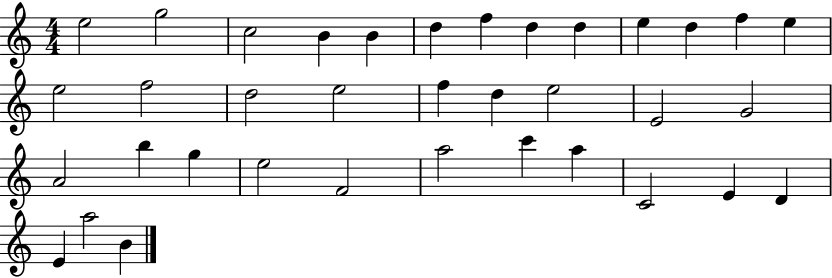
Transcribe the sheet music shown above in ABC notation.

X:1
T:
M:4/4
L:1/8
K:C
e4 g4 | c4 B2 B2 | d2 f2 d2 d2 | e2 d2 f2 e2 |
e4 f4 | d4 e4 | f2 d2 e4 | E4 G4 |
A4 b2 g2 | e4 F4 | a4 c'2 a2 | C4 E2 D2 |
E2 a4 B2 |]